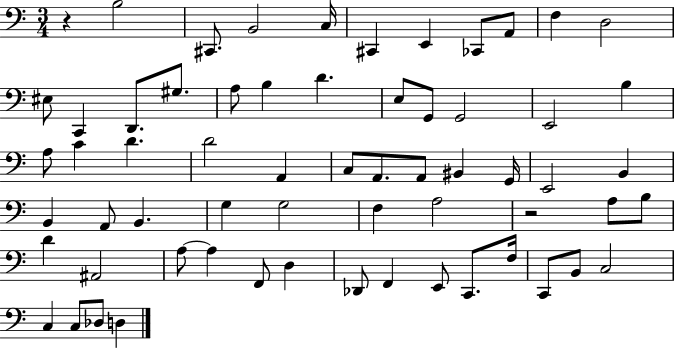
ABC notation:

X:1
T:
M:3/4
L:1/8
K:C clef=bass
z2 B,4 | ^C,,3/2 B,,4 =C,/2 | ^C,,2 E,,2 _C,, A,, | F,2 D,4 |
^E, C,,2 D,,3/2 ^G,3/2 | A, B,2 D3 | E, G,, G,,4 | E,,4 B,2 |
A, C2 D3 | D4 A,,2 | C, A,,3/2 A,, ^B,,2 G,,/2 | E,,4 B,,2 |
B,,2 A,, B,,3 | G,2 G,4 | F,2 A,4 | z4 A, B, |
D2 ^A,,4 | A,- A,2 F,, D,2 | _D,, F,,2 E,, C,,3/2 F,/2 | C,, B,, C,4 |
C,2 C, _D, =D,2 |]